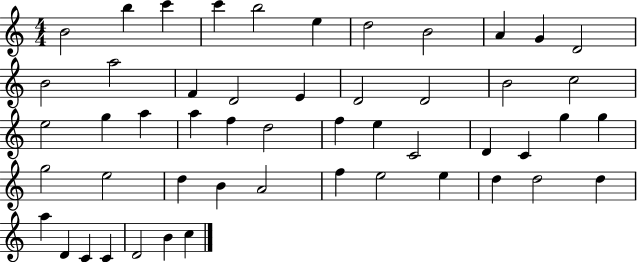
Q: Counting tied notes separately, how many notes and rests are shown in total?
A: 51